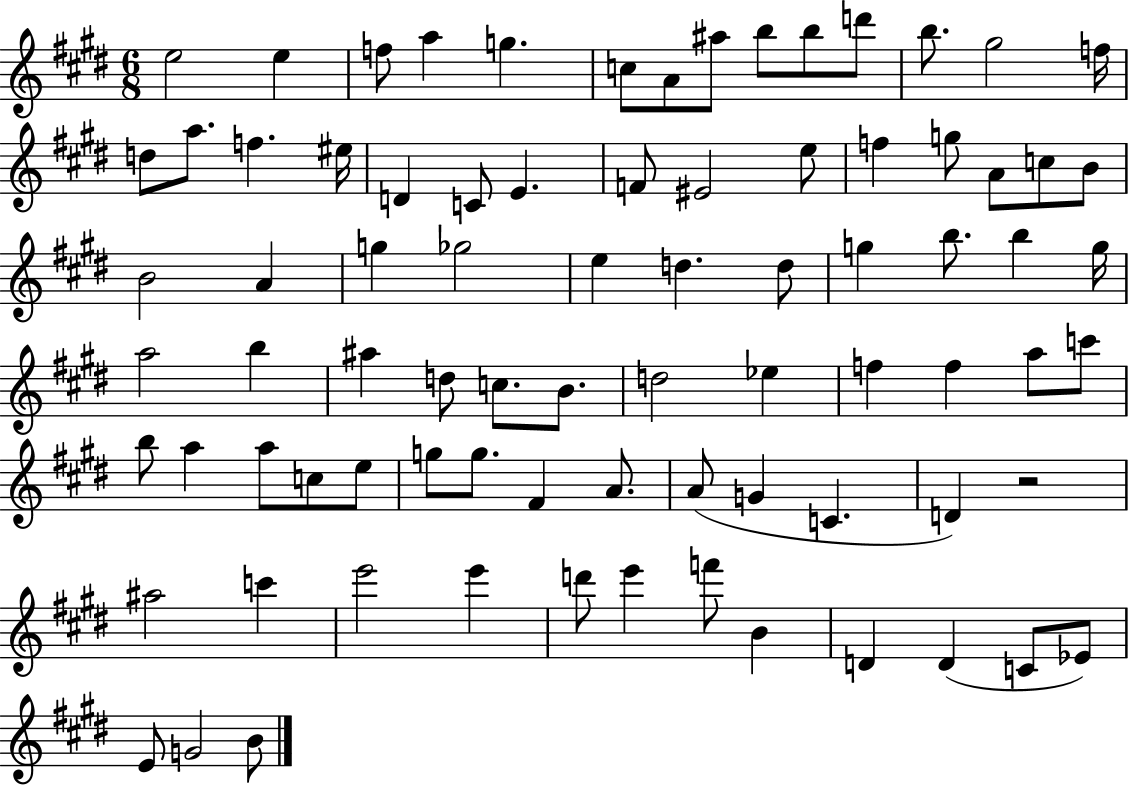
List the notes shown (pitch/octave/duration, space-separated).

E5/h E5/q F5/e A5/q G5/q. C5/e A4/e A#5/e B5/e B5/e D6/e B5/e. G#5/h F5/s D5/e A5/e. F5/q. E#5/s D4/q C4/e E4/q. F4/e E#4/h E5/e F5/q G5/e A4/e C5/e B4/e B4/h A4/q G5/q Gb5/h E5/q D5/q. D5/e G5/q B5/e. B5/q G5/s A5/h B5/q A#5/q D5/e C5/e. B4/e. D5/h Eb5/q F5/q F5/q A5/e C6/e B5/e A5/q A5/e C5/e E5/e G5/e G5/e. F#4/q A4/e. A4/e G4/q C4/q. D4/q R/h A#5/h C6/q E6/h E6/q D6/e E6/q F6/e B4/q D4/q D4/q C4/e Eb4/e E4/e G4/h B4/e